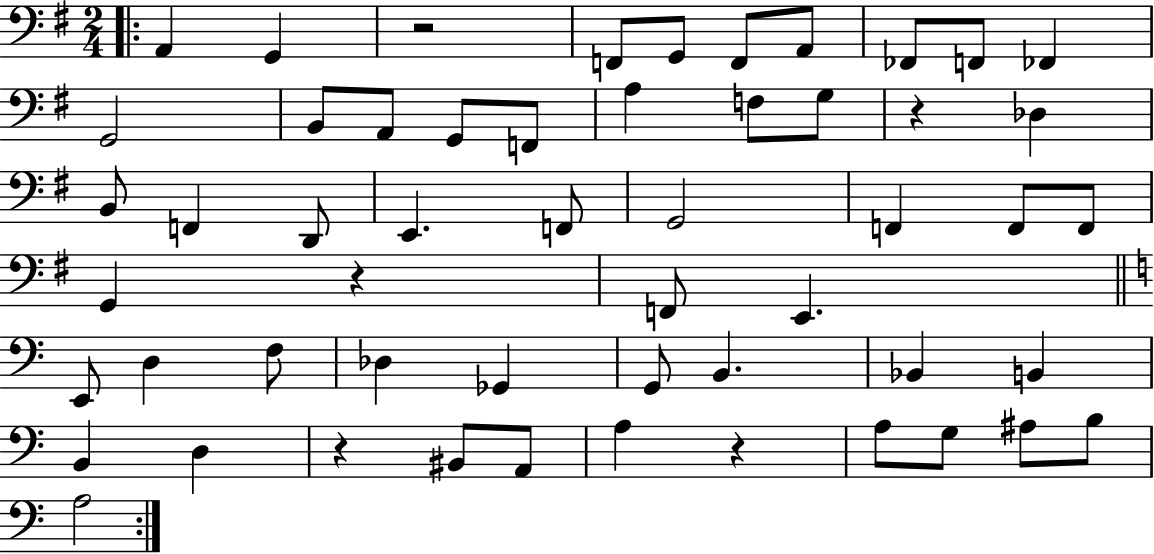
A2/q G2/q R/h F2/e G2/e F2/e A2/e Fb2/e F2/e Fb2/q G2/h B2/e A2/e G2/e F2/e A3/q F3/e G3/e R/q Db3/q B2/e F2/q D2/e E2/q. F2/e G2/h F2/q F2/e F2/e G2/q R/q F2/e E2/q. E2/e D3/q F3/e Db3/q Gb2/q G2/e B2/q. Bb2/q B2/q B2/q D3/q R/q B#2/e A2/e A3/q R/q A3/e G3/e A#3/e B3/e A3/h